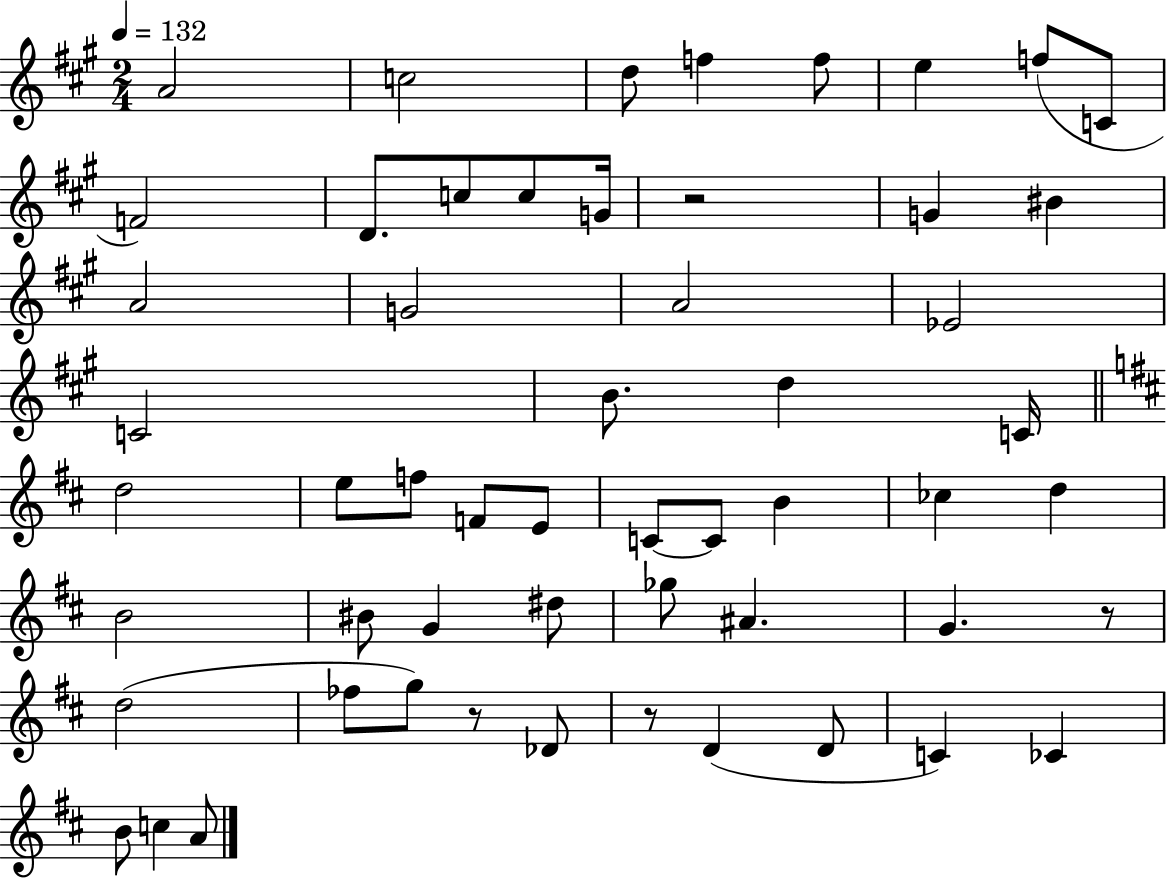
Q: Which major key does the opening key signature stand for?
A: A major